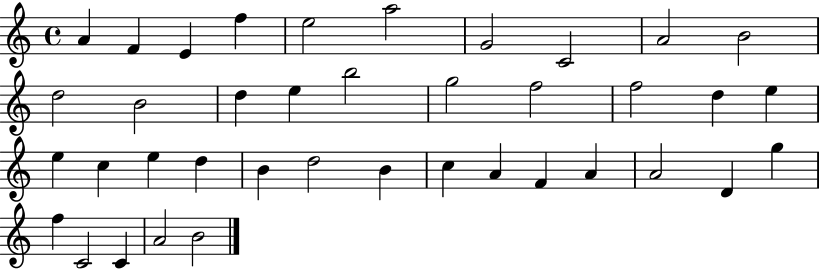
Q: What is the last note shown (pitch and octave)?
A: B4